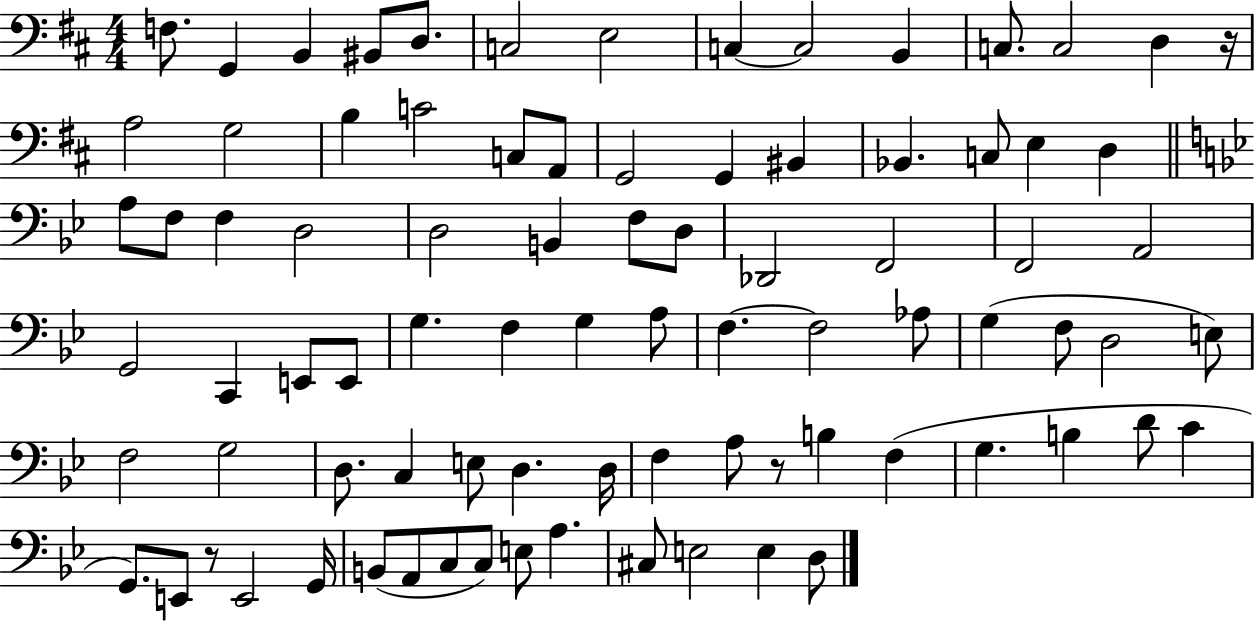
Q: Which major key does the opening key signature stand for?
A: D major